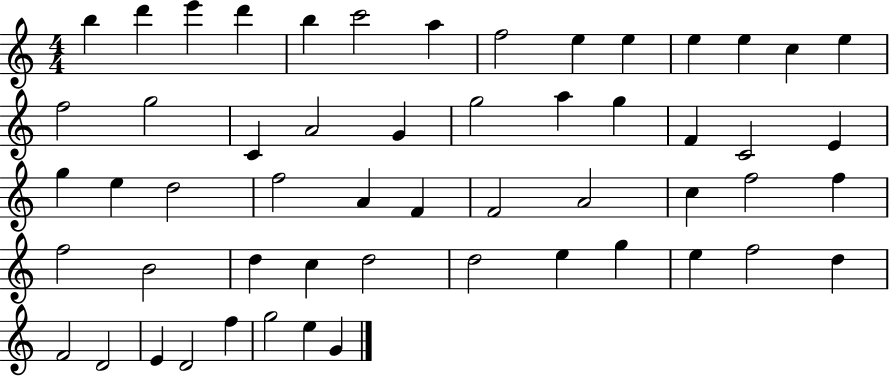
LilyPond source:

{
  \clef treble
  \numericTimeSignature
  \time 4/4
  \key c \major
  b''4 d'''4 e'''4 d'''4 | b''4 c'''2 a''4 | f''2 e''4 e''4 | e''4 e''4 c''4 e''4 | \break f''2 g''2 | c'4 a'2 g'4 | g''2 a''4 g''4 | f'4 c'2 e'4 | \break g''4 e''4 d''2 | f''2 a'4 f'4 | f'2 a'2 | c''4 f''2 f''4 | \break f''2 b'2 | d''4 c''4 d''2 | d''2 e''4 g''4 | e''4 f''2 d''4 | \break f'2 d'2 | e'4 d'2 f''4 | g''2 e''4 g'4 | \bar "|."
}